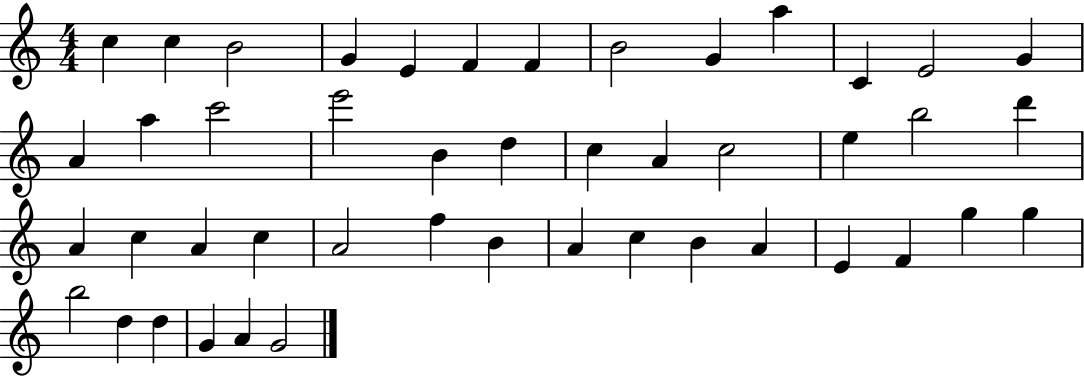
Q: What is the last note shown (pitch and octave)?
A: G4